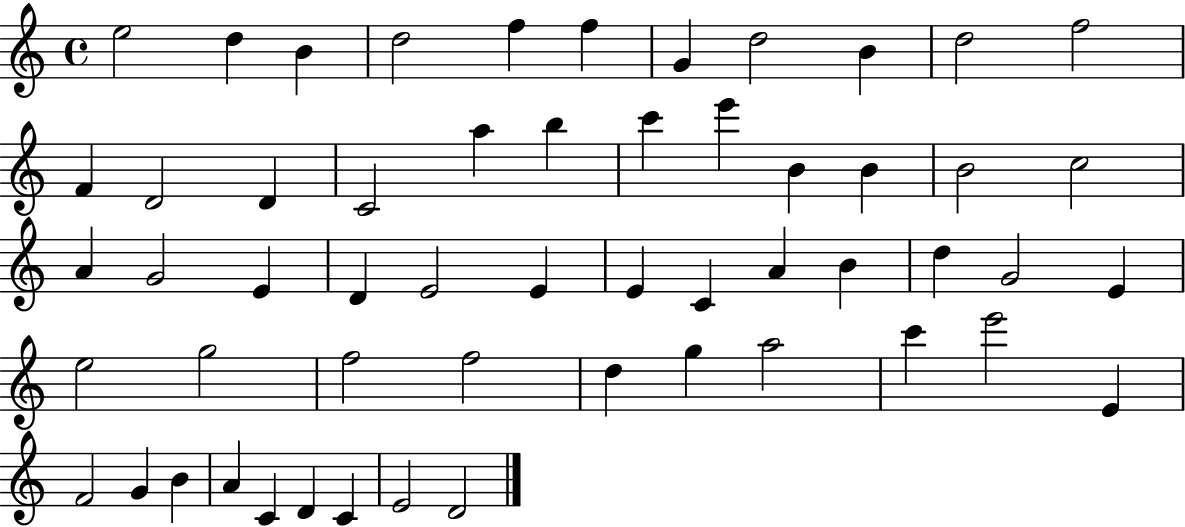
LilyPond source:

{
  \clef treble
  \time 4/4
  \defaultTimeSignature
  \key c \major
  e''2 d''4 b'4 | d''2 f''4 f''4 | g'4 d''2 b'4 | d''2 f''2 | \break f'4 d'2 d'4 | c'2 a''4 b''4 | c'''4 e'''4 b'4 b'4 | b'2 c''2 | \break a'4 g'2 e'4 | d'4 e'2 e'4 | e'4 c'4 a'4 b'4 | d''4 g'2 e'4 | \break e''2 g''2 | f''2 f''2 | d''4 g''4 a''2 | c'''4 e'''2 e'4 | \break f'2 g'4 b'4 | a'4 c'4 d'4 c'4 | e'2 d'2 | \bar "|."
}